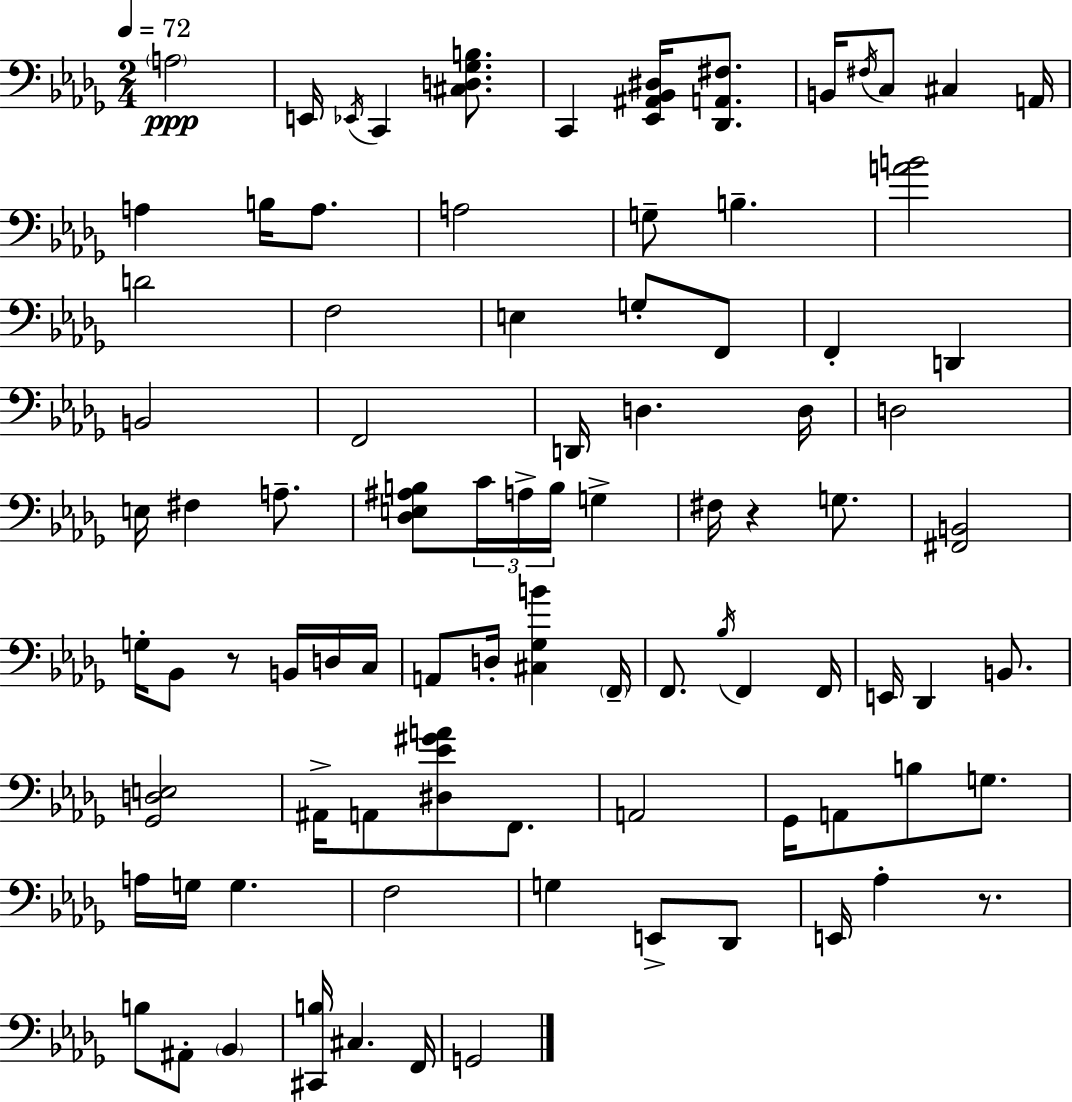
{
  \clef bass
  \numericTimeSignature
  \time 2/4
  \key bes \minor
  \tempo 4 = 72
  \parenthesize a2\ppp | e,16 \acciaccatura { ees,16 } c,4 <cis d ges b>8. | c,4 <ees, ais, bes, dis>16 <des, a, fis>8. | b,16 \acciaccatura { fis16 } c8 cis4 a,16 | \break a4 b16 a8. | a2 | g8-- b4.-- | <a' b'>2 | \break d'2 | f2 | e4 g8-. f,8 | f,4-. d,4 | \break b,2 | f,2 | d,16 d4. d16 | d2 | \break e16 fis4 a8.-- | <des e ais b>8 \tuplet 3/2 { c'16 a16-> b16 } g4-> | fis16 r4 g8. | <fis, b,>2 | \break g16-. bes,8 r8 b,16 d16 c16 | a,8 d16-. <cis ges b'>4 \parenthesize f,16-- | f,8. \acciaccatura { bes16 } f,4 f,16 | e,16 des,4 b,8. | \break <ges, d e>2 | ais,16-> a,8 <dis ees' gis' a'>8 f,8. | a,2 | ges,16 a,8 b8 g8. | \break a16 g16 g4. | f2 | g4 e,8-> des,8 | e,16 aes4-. r8. | \break b8 ais,8-. \parenthesize bes,4 | <cis, b>16 cis4. f,16 | g,2 | \bar "|."
}